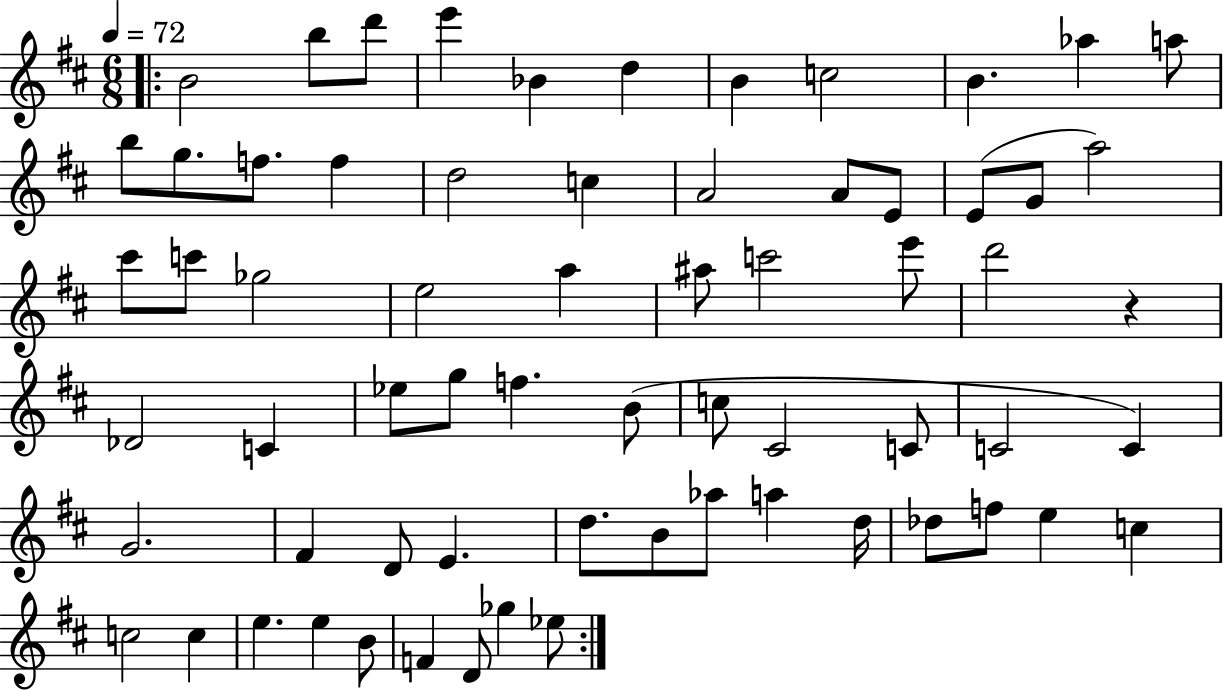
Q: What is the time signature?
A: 6/8